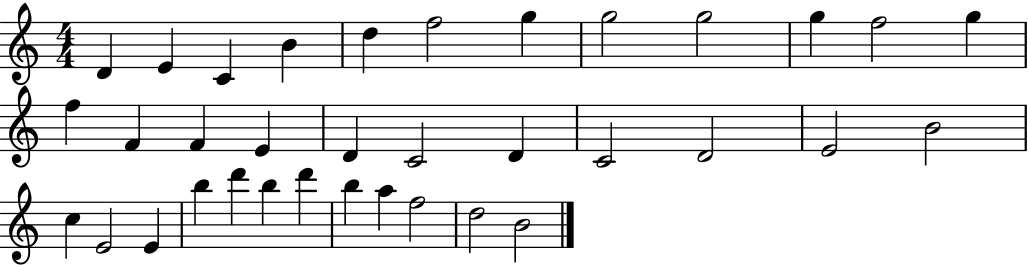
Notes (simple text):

D4/q E4/q C4/q B4/q D5/q F5/h G5/q G5/h G5/h G5/q F5/h G5/q F5/q F4/q F4/q E4/q D4/q C4/h D4/q C4/h D4/h E4/h B4/h C5/q E4/h E4/q B5/q D6/q B5/q D6/q B5/q A5/q F5/h D5/h B4/h